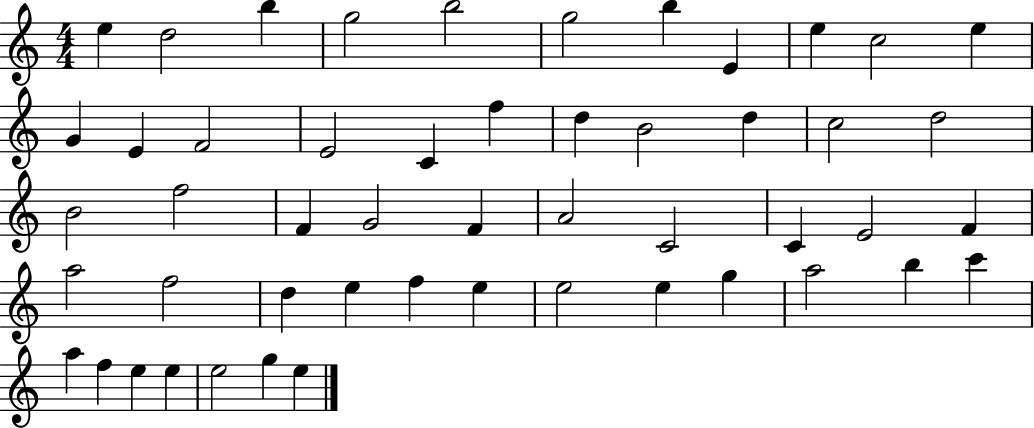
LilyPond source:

{
  \clef treble
  \numericTimeSignature
  \time 4/4
  \key c \major
  e''4 d''2 b''4 | g''2 b''2 | g''2 b''4 e'4 | e''4 c''2 e''4 | \break g'4 e'4 f'2 | e'2 c'4 f''4 | d''4 b'2 d''4 | c''2 d''2 | \break b'2 f''2 | f'4 g'2 f'4 | a'2 c'2 | c'4 e'2 f'4 | \break a''2 f''2 | d''4 e''4 f''4 e''4 | e''2 e''4 g''4 | a''2 b''4 c'''4 | \break a''4 f''4 e''4 e''4 | e''2 g''4 e''4 | \bar "|."
}